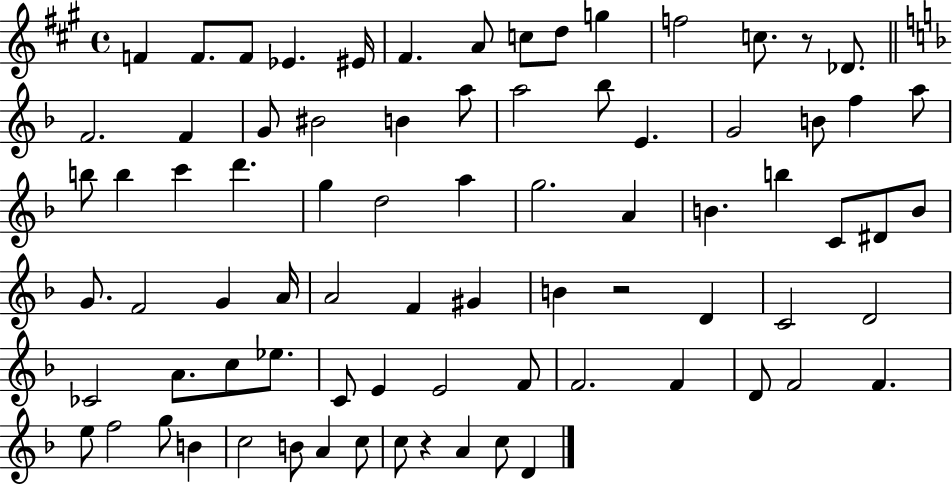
F4/q F4/e. F4/e Eb4/q. E#4/s F#4/q. A4/e C5/e D5/e G5/q F5/h C5/e. R/e Db4/e. F4/h. F4/q G4/e B#4/h B4/q A5/e A5/h Bb5/e E4/q. G4/h B4/e F5/q A5/e B5/e B5/q C6/q D6/q. G5/q D5/h A5/q G5/h. A4/q B4/q. B5/q C4/e D#4/e B4/e G4/e. F4/h G4/q A4/s A4/h F4/q G#4/q B4/q R/h D4/q C4/h D4/h Cb4/h A4/e. C5/e Eb5/e. C4/e E4/q E4/h F4/e F4/h. F4/q D4/e F4/h F4/q. E5/e F5/h G5/e B4/q C5/h B4/e A4/q C5/e C5/e R/q A4/q C5/e D4/q